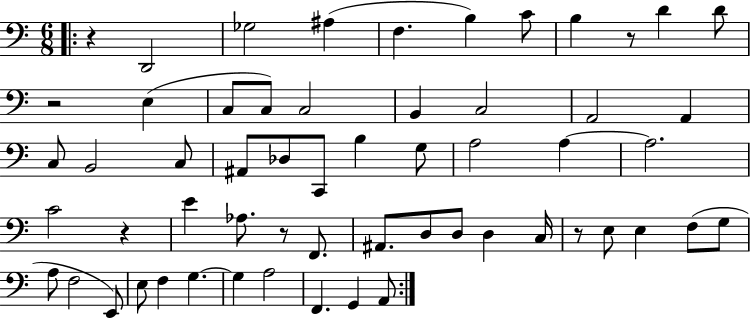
X:1
T:
M:6/8
L:1/8
K:C clef=bass
|: z2 D,,4 | _G,4 (^A,2 | F,3 B,2) C | B,2 z D2 D |
z4 (E,2 | C, C,) C,4 | B,,2 C,4 | A,,4 A,,2 |
C, B,,4 C, | ^A,, _D, C,, B,2 G, | A,4 A,2- | A,6 |
C4 z2 | E2 _A,3/2 z F,,3/2 | ^A,,3/2 D, D, D,2 C,/2 | z E, E,2 (F, G, |
A, F,4 E,,) | E, F,2 G,3- | G,2 A,4 | F,,3 G,,2 A,, :|